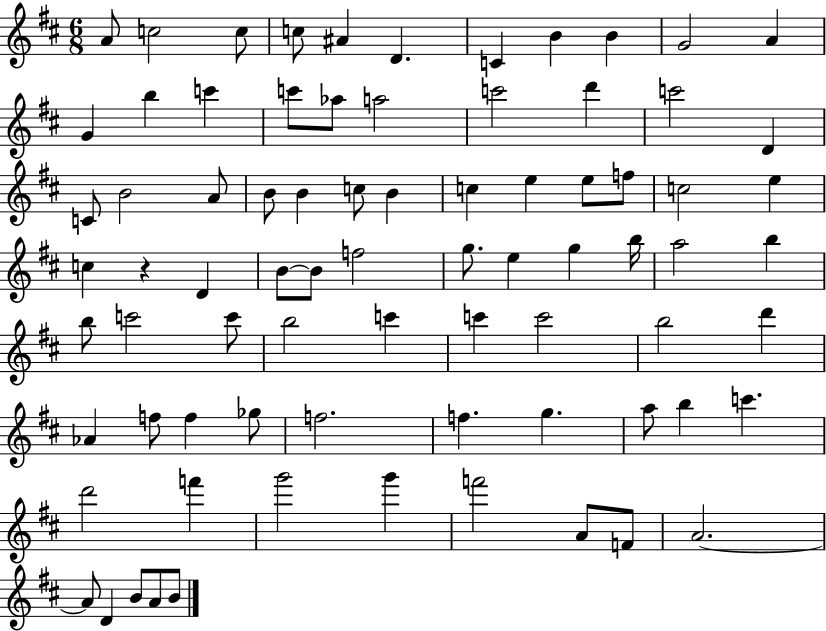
{
  \clef treble
  \numericTimeSignature
  \time 6/8
  \key d \major
  a'8 c''2 c''8 | c''8 ais'4 d'4. | c'4 b'4 b'4 | g'2 a'4 | \break g'4 b''4 c'''4 | c'''8 aes''8 a''2 | c'''2 d'''4 | c'''2 d'4 | \break c'8 b'2 a'8 | b'8 b'4 c''8 b'4 | c''4 e''4 e''8 f''8 | c''2 e''4 | \break c''4 r4 d'4 | b'8~ b'8 f''2 | g''8. e''4 g''4 b''16 | a''2 b''4 | \break b''8 c'''2 c'''8 | b''2 c'''4 | c'''4 c'''2 | b''2 d'''4 | \break aes'4 f''8 f''4 ges''8 | f''2. | f''4. g''4. | a''8 b''4 c'''4. | \break d'''2 f'''4 | g'''2 g'''4 | f'''2 a'8 f'8 | a'2.~ | \break a'8 d'4 b'8 a'8 b'8 | \bar "|."
}